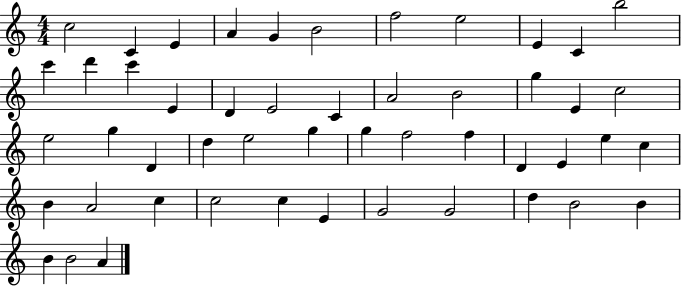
{
  \clef treble
  \numericTimeSignature
  \time 4/4
  \key c \major
  c''2 c'4 e'4 | a'4 g'4 b'2 | f''2 e''2 | e'4 c'4 b''2 | \break c'''4 d'''4 c'''4 e'4 | d'4 e'2 c'4 | a'2 b'2 | g''4 e'4 c''2 | \break e''2 g''4 d'4 | d''4 e''2 g''4 | g''4 f''2 f''4 | d'4 e'4 e''4 c''4 | \break b'4 a'2 c''4 | c''2 c''4 e'4 | g'2 g'2 | d''4 b'2 b'4 | \break b'4 b'2 a'4 | \bar "|."
}